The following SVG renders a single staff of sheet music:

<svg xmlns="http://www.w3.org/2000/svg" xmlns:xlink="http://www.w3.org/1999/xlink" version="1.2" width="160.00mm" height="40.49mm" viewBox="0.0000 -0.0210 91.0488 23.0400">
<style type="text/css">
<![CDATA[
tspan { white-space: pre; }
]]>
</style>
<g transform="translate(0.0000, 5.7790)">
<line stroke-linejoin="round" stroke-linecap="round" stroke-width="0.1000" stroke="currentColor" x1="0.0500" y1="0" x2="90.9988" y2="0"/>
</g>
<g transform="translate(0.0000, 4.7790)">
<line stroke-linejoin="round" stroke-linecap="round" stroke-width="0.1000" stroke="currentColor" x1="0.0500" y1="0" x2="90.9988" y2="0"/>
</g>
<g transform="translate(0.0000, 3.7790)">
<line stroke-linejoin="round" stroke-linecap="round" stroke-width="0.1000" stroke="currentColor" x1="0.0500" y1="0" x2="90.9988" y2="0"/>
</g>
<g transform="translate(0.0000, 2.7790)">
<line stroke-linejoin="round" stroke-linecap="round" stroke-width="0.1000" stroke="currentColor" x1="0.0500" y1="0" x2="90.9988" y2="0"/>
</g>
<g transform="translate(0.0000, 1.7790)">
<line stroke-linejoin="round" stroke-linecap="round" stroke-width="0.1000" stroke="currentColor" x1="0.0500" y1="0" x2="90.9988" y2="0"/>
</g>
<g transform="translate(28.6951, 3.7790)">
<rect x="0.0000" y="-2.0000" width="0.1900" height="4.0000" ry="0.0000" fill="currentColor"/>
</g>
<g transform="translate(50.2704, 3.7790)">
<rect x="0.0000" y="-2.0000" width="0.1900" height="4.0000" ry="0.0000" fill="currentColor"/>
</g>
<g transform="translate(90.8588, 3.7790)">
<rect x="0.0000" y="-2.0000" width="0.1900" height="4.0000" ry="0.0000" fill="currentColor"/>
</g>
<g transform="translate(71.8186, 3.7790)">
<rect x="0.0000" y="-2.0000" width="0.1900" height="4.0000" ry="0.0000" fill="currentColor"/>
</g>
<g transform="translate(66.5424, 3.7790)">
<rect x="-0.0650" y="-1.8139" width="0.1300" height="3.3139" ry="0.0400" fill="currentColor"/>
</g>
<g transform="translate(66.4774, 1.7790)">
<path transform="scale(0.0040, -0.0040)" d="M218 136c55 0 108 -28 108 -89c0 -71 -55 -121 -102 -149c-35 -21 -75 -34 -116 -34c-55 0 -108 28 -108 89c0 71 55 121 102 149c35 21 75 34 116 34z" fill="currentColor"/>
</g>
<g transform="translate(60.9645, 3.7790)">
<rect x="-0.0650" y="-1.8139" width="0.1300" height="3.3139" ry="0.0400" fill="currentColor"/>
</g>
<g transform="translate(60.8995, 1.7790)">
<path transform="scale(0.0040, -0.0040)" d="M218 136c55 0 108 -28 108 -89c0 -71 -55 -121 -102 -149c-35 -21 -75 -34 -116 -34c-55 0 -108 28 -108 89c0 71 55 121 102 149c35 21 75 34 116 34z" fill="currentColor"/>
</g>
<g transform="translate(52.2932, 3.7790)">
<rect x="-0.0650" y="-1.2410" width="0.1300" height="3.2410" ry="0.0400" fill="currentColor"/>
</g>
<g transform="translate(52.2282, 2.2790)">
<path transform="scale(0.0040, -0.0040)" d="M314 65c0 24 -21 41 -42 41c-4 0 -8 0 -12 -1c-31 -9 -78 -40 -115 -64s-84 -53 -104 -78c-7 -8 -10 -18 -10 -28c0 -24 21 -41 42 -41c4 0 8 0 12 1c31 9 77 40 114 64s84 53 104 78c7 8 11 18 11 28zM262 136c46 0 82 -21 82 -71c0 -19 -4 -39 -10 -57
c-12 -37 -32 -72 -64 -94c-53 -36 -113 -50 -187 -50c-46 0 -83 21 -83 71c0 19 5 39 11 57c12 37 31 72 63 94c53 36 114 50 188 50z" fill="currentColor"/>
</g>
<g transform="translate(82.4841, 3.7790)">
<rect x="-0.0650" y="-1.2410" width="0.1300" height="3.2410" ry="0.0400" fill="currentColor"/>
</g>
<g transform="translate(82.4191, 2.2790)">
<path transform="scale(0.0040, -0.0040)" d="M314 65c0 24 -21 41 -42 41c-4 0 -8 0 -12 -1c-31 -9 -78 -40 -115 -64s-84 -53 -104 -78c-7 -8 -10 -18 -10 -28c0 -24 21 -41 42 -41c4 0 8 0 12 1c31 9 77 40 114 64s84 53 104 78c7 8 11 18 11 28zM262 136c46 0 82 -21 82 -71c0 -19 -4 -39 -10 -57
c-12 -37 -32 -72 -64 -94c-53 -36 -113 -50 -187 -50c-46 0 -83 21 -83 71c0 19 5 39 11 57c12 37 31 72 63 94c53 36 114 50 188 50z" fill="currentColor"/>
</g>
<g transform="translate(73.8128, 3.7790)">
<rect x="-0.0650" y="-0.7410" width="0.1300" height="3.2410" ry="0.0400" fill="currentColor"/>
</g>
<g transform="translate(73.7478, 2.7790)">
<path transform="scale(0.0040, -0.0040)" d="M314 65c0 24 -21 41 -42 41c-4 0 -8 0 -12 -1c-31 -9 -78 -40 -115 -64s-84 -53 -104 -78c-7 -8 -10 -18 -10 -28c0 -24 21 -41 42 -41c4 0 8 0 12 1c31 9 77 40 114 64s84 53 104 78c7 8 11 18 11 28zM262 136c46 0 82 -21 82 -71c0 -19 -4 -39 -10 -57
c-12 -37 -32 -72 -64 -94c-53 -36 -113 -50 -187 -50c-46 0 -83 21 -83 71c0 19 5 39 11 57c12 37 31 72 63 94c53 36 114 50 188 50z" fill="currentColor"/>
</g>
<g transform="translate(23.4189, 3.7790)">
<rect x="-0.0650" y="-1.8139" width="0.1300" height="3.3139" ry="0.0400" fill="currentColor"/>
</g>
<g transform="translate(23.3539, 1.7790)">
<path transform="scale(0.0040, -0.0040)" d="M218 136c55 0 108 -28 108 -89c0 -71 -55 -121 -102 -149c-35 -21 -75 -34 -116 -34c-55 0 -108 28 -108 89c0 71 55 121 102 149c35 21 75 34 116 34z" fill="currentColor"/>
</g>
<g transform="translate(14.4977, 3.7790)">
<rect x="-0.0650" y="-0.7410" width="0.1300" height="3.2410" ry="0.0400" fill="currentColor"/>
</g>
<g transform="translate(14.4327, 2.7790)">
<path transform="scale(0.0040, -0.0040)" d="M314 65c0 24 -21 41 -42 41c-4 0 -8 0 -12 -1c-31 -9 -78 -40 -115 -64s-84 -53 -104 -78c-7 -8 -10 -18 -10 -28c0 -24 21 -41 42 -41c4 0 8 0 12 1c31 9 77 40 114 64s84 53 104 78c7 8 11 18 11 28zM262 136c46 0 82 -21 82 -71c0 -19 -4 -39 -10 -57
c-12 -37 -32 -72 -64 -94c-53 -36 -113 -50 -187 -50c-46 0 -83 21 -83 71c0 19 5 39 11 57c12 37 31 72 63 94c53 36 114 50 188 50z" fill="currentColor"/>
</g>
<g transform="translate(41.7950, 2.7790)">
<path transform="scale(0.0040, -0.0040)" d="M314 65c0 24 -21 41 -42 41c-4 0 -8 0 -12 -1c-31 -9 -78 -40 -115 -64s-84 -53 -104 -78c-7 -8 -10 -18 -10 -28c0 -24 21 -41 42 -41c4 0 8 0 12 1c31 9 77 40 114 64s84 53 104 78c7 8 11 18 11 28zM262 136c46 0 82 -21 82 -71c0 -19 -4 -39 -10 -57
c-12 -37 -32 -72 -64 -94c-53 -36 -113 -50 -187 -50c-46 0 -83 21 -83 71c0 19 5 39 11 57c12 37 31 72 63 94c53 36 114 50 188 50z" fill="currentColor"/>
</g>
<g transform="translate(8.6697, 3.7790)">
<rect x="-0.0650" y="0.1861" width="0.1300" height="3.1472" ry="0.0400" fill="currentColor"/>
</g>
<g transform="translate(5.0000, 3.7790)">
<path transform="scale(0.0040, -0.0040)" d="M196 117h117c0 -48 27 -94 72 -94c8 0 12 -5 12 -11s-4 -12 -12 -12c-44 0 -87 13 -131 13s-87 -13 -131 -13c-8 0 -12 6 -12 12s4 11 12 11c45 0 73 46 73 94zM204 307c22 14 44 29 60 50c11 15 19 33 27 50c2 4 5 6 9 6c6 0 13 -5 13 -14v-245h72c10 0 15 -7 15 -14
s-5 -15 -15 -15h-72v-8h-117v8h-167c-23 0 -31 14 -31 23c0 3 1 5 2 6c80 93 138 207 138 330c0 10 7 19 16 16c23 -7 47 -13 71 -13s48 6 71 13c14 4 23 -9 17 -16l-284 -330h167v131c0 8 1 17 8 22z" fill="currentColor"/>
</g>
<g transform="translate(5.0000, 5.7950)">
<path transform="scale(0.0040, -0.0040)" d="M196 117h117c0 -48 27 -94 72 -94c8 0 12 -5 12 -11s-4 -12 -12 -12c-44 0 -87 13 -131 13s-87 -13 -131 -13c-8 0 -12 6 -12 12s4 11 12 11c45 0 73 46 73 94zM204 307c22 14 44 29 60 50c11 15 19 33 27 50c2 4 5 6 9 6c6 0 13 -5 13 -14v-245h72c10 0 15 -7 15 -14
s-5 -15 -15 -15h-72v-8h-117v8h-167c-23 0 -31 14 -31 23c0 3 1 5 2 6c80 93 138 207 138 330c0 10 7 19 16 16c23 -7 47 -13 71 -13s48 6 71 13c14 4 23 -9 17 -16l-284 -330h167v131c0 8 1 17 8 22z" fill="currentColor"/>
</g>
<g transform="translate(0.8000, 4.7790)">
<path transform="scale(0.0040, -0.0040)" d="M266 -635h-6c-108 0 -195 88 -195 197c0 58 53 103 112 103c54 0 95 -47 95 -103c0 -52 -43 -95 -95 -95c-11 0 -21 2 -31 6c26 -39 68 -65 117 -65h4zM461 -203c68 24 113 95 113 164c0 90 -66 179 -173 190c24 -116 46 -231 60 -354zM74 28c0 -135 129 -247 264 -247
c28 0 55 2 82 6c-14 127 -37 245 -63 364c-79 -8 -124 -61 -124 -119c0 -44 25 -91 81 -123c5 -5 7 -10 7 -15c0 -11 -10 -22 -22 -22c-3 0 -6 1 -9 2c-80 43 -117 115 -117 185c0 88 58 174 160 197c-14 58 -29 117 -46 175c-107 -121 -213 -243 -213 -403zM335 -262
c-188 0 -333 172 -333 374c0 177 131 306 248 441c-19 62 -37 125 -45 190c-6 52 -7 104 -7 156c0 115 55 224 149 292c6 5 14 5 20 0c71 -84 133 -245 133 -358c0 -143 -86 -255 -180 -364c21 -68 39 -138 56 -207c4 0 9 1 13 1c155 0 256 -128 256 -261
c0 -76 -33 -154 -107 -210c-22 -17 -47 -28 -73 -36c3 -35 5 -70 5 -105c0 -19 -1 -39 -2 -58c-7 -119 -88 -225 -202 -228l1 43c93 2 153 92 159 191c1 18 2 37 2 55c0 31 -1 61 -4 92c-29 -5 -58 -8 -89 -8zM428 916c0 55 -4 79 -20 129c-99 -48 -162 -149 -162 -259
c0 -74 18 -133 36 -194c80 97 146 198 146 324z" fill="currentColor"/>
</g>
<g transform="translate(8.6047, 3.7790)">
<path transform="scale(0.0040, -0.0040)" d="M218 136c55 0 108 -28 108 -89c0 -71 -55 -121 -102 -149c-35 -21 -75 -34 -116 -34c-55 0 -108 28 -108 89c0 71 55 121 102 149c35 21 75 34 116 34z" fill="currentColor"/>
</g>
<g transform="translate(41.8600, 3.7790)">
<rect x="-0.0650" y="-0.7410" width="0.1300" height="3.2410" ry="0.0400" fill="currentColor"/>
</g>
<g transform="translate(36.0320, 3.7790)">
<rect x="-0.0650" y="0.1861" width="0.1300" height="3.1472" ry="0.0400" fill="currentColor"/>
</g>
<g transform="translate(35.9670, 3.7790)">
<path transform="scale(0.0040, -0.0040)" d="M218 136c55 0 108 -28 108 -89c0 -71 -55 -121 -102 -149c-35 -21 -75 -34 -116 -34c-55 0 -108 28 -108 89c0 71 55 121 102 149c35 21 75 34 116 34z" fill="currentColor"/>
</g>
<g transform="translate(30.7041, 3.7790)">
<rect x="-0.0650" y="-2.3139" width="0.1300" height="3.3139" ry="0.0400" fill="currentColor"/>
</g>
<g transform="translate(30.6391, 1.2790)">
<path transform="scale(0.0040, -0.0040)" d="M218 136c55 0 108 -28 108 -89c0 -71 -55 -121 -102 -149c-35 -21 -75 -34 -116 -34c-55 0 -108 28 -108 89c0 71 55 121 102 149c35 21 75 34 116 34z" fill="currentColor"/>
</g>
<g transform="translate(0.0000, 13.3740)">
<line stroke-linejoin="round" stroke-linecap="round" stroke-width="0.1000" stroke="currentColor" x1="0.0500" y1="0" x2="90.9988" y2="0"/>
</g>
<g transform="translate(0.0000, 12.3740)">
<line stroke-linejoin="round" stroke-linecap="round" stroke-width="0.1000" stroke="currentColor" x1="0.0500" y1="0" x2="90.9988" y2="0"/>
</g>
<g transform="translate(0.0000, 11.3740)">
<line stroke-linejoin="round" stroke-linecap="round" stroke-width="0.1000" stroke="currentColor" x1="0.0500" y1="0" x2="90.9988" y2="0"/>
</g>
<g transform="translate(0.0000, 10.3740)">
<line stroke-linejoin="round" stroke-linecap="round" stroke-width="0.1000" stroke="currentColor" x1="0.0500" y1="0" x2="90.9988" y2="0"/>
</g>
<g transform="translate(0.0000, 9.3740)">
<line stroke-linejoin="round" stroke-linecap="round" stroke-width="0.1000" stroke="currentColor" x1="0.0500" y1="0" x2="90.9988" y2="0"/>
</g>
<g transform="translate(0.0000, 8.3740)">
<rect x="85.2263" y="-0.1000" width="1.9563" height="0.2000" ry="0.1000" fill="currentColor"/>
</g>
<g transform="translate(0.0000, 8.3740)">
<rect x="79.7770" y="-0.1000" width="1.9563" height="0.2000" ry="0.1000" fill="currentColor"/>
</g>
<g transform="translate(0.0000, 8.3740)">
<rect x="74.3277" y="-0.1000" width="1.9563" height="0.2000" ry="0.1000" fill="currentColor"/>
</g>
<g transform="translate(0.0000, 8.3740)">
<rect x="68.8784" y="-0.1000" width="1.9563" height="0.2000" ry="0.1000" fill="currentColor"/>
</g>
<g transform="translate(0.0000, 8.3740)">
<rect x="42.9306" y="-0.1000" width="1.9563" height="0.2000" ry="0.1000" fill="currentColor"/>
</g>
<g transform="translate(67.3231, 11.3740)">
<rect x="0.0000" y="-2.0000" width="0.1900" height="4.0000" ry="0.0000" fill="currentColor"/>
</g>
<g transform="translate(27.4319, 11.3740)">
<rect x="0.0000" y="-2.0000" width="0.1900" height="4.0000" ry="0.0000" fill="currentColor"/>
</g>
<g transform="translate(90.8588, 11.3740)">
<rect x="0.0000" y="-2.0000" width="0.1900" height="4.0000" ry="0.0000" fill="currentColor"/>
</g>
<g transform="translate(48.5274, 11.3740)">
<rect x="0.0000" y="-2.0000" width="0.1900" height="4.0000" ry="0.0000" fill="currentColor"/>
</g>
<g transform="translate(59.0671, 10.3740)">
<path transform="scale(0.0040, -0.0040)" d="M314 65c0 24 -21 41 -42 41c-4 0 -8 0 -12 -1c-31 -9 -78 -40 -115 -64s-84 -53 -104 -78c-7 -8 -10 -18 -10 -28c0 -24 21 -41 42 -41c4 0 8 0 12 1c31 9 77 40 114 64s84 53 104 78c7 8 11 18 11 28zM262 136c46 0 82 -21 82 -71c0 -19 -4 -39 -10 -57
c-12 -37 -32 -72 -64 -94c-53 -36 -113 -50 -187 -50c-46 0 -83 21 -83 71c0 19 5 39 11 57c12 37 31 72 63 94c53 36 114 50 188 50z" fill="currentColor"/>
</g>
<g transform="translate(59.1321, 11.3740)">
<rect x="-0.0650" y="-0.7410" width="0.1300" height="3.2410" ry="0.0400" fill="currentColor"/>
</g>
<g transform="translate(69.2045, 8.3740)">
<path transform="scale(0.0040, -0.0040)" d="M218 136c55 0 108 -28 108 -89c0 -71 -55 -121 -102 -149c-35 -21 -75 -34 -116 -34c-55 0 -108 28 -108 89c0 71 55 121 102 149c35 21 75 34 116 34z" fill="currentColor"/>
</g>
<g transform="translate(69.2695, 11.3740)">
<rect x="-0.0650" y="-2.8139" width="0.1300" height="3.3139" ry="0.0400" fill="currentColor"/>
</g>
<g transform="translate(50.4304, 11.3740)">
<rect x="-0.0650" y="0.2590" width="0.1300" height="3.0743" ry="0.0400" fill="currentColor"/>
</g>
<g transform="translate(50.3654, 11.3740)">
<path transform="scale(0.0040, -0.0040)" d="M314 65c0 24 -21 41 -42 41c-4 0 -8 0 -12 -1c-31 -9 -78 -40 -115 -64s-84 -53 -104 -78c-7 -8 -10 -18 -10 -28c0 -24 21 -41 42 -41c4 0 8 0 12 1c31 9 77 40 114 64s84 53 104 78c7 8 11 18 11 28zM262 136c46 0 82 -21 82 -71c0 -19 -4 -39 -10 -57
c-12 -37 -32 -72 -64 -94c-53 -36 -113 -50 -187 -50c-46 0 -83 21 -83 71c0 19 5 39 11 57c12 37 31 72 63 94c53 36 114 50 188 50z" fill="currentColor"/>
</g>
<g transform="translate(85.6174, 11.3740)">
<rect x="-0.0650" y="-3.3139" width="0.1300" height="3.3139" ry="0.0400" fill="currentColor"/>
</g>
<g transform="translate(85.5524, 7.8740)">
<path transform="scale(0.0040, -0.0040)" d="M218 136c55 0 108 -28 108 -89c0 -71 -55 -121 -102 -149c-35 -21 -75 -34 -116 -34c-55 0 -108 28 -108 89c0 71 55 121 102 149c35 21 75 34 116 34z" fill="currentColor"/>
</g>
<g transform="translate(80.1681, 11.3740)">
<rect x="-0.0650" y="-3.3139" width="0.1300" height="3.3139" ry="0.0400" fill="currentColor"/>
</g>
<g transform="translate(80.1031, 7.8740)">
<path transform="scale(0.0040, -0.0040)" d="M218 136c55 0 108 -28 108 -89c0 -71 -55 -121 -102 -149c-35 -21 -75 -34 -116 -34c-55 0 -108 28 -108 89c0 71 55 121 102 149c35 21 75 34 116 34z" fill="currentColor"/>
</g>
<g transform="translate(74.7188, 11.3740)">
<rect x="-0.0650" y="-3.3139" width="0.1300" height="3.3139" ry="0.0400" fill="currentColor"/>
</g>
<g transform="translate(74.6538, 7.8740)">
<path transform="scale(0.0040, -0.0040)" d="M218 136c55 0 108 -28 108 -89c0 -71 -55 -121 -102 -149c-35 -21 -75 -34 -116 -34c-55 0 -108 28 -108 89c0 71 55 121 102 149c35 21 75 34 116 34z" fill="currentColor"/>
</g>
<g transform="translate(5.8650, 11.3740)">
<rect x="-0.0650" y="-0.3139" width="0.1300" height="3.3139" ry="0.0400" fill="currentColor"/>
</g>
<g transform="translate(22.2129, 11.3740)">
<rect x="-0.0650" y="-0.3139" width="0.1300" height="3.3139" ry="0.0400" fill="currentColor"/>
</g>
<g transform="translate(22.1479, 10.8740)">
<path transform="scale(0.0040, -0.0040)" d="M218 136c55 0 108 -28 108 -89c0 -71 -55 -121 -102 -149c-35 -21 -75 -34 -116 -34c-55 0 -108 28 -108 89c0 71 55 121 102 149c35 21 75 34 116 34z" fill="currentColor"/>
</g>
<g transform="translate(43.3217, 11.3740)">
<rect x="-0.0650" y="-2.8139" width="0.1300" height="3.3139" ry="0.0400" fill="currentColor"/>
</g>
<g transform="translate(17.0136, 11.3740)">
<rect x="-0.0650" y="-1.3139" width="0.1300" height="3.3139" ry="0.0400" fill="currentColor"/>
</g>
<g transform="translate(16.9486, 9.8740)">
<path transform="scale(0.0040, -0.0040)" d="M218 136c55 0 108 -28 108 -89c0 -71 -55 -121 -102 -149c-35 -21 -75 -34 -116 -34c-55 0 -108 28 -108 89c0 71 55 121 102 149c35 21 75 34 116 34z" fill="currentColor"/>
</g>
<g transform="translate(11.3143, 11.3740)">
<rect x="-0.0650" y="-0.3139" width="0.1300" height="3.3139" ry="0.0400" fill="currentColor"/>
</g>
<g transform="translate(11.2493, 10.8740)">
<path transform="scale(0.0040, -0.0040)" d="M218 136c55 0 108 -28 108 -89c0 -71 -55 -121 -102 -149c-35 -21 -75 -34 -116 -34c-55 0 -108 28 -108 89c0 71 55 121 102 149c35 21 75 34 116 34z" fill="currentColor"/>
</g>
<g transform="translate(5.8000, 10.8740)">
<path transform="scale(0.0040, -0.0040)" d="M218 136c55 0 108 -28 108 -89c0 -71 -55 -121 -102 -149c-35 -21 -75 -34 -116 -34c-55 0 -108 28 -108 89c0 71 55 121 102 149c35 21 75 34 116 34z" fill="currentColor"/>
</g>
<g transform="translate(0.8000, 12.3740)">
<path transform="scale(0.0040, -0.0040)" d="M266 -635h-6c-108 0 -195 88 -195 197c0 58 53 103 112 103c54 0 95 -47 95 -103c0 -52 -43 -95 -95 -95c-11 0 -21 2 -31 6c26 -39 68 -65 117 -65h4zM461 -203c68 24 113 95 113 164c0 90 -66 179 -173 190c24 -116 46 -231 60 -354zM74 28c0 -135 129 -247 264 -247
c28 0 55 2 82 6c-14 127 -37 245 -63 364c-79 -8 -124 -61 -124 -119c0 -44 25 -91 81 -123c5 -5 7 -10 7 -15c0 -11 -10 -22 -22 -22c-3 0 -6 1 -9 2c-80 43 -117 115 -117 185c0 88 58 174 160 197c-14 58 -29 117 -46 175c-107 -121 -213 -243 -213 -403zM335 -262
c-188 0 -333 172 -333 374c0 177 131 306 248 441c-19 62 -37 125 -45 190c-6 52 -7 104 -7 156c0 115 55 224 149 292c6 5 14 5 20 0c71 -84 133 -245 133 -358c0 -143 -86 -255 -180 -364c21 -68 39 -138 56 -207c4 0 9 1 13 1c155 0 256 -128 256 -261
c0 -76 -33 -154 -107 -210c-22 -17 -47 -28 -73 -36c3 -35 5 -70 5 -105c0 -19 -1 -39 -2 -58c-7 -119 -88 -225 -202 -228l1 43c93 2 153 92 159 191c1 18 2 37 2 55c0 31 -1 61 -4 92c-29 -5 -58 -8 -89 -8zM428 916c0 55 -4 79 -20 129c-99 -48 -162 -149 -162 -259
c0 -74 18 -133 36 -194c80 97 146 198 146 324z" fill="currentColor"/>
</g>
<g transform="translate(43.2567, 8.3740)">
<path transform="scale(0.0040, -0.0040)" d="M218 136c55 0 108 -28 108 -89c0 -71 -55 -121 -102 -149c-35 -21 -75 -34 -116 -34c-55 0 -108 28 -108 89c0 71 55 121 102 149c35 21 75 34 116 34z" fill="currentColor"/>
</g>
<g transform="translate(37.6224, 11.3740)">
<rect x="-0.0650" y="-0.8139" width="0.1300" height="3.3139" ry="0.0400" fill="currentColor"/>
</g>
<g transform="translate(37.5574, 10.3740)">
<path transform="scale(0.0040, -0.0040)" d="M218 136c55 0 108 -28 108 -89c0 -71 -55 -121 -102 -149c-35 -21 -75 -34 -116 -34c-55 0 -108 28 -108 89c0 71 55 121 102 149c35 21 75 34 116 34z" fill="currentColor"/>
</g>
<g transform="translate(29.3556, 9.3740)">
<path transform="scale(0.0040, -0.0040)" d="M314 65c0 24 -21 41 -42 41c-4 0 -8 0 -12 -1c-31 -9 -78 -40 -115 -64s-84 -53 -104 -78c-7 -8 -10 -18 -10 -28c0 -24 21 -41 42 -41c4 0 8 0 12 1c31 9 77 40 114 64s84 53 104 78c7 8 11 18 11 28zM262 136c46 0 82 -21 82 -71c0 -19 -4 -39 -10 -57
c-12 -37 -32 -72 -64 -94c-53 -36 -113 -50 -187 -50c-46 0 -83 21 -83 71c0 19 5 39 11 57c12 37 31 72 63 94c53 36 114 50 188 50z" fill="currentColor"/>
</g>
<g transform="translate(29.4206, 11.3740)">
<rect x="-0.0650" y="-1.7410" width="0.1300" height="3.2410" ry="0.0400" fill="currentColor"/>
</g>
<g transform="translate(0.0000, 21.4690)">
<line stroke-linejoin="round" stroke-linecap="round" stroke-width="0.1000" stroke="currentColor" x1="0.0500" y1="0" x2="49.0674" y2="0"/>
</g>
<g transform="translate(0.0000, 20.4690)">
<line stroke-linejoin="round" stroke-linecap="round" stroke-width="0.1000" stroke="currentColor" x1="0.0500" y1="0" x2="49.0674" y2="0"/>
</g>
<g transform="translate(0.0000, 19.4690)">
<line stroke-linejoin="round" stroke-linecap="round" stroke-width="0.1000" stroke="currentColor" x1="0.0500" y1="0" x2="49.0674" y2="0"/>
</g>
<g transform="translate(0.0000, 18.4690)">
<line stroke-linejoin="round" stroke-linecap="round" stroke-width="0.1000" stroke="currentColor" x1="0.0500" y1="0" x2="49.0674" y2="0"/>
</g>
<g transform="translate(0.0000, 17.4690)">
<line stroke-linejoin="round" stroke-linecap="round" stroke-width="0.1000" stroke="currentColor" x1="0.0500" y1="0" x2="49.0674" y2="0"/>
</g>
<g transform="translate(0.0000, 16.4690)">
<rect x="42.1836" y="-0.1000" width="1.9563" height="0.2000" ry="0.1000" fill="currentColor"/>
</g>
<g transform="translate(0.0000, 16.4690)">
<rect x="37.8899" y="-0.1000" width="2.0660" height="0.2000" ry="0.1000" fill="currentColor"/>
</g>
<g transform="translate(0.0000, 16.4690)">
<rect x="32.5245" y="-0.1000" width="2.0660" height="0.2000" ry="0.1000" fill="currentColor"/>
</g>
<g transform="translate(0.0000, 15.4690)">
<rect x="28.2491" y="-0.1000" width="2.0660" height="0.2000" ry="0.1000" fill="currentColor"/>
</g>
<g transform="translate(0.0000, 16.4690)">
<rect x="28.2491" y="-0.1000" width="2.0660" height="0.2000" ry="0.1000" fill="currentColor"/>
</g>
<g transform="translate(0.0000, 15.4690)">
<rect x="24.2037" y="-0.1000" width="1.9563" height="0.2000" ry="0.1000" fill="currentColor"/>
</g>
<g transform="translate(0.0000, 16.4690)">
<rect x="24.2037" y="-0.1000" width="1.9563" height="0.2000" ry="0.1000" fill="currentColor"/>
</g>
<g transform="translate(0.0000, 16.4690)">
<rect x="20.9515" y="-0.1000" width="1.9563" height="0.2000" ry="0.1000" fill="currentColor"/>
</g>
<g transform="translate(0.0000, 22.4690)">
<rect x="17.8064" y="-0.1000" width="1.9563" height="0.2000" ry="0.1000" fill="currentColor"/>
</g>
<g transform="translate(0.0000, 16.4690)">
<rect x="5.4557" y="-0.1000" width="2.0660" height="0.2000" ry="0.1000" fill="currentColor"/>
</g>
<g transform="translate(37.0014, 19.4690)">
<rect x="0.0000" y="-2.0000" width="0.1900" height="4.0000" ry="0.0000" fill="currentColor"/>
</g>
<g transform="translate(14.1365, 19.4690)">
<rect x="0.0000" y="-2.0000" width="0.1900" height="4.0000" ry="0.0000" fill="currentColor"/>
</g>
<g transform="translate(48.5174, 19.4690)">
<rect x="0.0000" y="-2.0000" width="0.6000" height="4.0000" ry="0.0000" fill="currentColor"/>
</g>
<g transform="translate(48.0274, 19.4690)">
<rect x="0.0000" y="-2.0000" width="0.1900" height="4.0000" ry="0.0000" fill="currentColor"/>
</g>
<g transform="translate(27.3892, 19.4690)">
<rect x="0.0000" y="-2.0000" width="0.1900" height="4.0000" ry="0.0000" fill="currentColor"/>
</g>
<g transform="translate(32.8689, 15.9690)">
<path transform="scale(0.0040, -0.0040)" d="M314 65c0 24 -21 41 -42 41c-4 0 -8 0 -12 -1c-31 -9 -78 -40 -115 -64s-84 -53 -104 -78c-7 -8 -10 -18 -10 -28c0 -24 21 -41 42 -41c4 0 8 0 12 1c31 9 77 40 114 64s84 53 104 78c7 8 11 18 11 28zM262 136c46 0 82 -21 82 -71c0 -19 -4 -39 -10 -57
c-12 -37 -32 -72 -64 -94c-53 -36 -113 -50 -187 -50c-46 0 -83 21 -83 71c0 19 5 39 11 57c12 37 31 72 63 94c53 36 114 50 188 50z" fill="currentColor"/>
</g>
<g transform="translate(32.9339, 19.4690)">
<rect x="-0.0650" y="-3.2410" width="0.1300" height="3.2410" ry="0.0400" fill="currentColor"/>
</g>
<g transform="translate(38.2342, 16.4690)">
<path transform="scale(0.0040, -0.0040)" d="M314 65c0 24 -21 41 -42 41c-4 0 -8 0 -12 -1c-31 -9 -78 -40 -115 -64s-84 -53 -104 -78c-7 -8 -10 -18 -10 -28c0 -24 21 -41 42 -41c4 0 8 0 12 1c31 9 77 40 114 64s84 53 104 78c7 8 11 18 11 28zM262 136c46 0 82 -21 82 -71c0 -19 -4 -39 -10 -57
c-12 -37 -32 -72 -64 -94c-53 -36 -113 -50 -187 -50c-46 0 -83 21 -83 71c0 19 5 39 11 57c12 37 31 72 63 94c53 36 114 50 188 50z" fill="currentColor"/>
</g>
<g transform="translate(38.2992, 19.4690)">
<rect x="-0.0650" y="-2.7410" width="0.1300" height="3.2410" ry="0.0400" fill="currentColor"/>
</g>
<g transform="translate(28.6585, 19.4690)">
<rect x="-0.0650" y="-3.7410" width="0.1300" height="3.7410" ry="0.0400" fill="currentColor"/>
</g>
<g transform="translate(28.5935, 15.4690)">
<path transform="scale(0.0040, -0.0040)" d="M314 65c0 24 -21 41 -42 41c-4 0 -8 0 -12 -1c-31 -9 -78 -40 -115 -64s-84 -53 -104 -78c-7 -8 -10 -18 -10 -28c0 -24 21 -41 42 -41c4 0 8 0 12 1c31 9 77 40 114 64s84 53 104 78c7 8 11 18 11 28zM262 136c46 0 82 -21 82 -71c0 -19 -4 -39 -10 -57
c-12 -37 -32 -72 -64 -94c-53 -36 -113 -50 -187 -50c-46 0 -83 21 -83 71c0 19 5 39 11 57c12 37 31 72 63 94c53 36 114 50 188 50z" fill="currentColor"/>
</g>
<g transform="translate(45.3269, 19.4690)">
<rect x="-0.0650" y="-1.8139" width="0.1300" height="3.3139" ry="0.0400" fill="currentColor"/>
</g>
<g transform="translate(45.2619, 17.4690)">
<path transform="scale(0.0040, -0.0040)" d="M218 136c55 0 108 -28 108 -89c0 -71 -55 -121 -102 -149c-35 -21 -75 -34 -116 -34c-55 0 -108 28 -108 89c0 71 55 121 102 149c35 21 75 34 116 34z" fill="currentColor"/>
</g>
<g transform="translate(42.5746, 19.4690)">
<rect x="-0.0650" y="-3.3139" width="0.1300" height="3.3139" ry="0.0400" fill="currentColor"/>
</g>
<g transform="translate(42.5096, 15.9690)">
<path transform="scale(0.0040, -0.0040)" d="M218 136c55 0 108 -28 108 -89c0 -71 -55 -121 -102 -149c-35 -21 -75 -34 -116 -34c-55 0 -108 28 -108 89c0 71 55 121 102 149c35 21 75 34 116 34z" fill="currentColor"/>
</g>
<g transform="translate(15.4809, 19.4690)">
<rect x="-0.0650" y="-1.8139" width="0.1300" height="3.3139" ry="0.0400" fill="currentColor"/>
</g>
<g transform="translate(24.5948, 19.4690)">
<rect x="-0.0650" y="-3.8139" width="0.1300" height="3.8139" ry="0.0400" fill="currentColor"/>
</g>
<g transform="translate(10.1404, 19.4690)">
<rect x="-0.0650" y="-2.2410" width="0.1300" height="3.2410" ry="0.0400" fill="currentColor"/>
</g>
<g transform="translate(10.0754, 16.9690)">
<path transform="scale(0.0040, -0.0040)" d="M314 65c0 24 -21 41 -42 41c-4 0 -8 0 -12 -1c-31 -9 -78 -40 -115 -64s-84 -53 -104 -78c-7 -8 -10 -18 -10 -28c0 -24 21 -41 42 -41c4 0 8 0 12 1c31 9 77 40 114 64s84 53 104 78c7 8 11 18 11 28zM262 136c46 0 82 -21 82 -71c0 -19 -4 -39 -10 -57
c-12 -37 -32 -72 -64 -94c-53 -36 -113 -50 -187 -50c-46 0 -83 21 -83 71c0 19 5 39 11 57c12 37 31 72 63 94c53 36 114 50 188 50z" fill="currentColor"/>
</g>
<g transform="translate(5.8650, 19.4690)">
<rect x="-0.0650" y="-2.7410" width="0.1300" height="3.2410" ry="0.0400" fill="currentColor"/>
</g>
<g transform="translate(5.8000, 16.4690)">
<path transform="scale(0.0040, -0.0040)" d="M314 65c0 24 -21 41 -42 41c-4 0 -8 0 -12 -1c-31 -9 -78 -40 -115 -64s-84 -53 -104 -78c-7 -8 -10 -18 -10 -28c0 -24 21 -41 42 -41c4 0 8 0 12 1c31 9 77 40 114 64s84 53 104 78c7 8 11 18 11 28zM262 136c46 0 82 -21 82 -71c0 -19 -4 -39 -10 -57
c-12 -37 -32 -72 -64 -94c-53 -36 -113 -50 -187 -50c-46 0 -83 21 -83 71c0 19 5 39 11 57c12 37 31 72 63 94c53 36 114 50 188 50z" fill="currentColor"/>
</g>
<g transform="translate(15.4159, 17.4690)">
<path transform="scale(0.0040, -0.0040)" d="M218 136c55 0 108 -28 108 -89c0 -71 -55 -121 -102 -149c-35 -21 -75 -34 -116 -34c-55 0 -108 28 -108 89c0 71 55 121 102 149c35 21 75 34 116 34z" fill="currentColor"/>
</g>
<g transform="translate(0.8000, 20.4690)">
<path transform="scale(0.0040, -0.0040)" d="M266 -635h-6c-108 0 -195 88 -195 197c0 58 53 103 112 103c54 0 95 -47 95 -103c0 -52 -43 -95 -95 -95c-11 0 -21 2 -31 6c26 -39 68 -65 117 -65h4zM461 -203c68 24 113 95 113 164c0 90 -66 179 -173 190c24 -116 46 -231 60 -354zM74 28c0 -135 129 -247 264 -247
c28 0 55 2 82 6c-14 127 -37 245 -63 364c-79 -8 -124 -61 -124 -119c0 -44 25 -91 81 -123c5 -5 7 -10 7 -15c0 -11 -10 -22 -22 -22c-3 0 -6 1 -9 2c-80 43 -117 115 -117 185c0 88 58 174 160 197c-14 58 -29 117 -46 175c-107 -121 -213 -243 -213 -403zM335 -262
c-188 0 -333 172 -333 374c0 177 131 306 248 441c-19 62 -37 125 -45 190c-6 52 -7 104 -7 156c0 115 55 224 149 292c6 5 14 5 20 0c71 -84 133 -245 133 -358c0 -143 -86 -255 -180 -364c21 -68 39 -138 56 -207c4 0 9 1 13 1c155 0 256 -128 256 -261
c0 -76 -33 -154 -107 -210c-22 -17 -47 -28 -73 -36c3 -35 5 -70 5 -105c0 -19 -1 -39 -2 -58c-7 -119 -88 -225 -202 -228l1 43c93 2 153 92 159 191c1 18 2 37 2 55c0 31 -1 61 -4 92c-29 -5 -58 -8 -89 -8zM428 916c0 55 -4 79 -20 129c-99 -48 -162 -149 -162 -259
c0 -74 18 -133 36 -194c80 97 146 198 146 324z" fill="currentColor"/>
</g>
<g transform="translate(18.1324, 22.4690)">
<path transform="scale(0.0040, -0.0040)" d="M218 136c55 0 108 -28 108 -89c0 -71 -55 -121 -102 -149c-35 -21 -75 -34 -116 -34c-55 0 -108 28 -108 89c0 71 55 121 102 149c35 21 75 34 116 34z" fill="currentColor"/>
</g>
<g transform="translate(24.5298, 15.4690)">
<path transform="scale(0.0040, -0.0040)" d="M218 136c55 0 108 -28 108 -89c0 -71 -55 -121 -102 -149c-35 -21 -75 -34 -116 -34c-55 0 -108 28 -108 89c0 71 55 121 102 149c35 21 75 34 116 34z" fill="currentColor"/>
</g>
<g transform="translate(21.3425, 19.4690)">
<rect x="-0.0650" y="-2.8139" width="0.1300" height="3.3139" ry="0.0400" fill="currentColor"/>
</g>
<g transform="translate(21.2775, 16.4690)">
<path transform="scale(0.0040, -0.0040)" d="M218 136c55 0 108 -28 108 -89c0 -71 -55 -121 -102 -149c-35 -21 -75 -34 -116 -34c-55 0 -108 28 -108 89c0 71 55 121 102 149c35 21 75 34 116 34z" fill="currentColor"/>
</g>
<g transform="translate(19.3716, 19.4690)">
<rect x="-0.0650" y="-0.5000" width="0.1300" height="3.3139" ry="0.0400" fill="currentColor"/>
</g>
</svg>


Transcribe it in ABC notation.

X:1
T:
M:4/4
L:1/8
K:C
B2 d4 f2 | g2 B2 d4 | e4 f2 f2 | d4 e4 |
c2 c2 e2 c2 | f4 d2 a2 | B4 d4 | a2 b2 b2 b2 |
a4 g4 | f2 C2 a2 c'2 | c'4 b4 | a4 b2 f2 |]